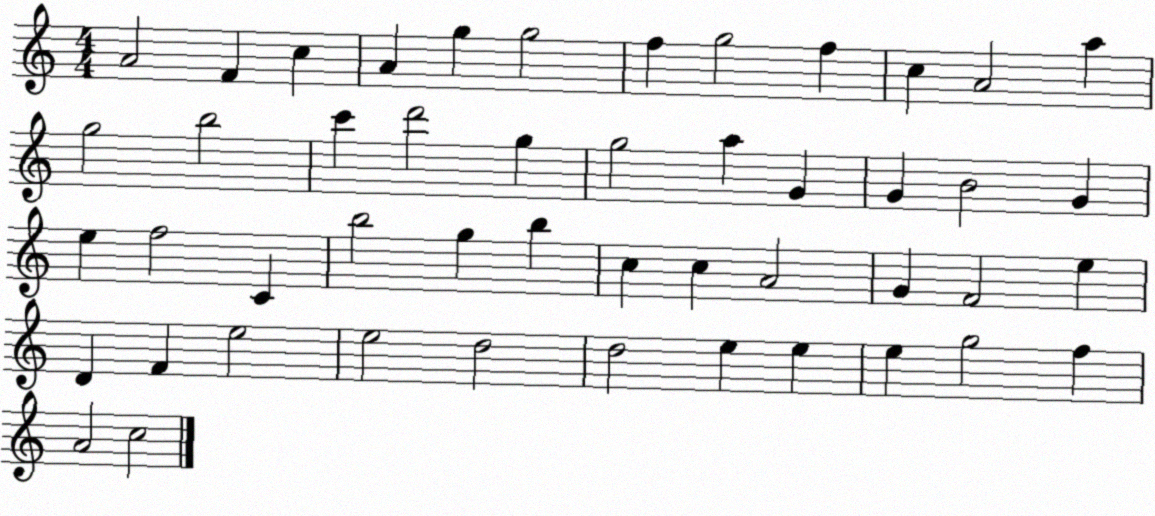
X:1
T:
M:4/4
L:1/8
K:C
A4 F2 c2 | A2 g2 g4 | f2 g4 f2 | c2 A4 a2 |
g4 b4 | c'2 d'4 g2 | g4 a2 G2 | G2 B4 G2 |
e2 f4 C2 | b4 g2 b2 | c2 c2 A4 | G2 F4 e2 |
D2 F2 e4 | e4 d4 | d4 e2 e2 | e2 g4 f2 |
A4 c4 |]